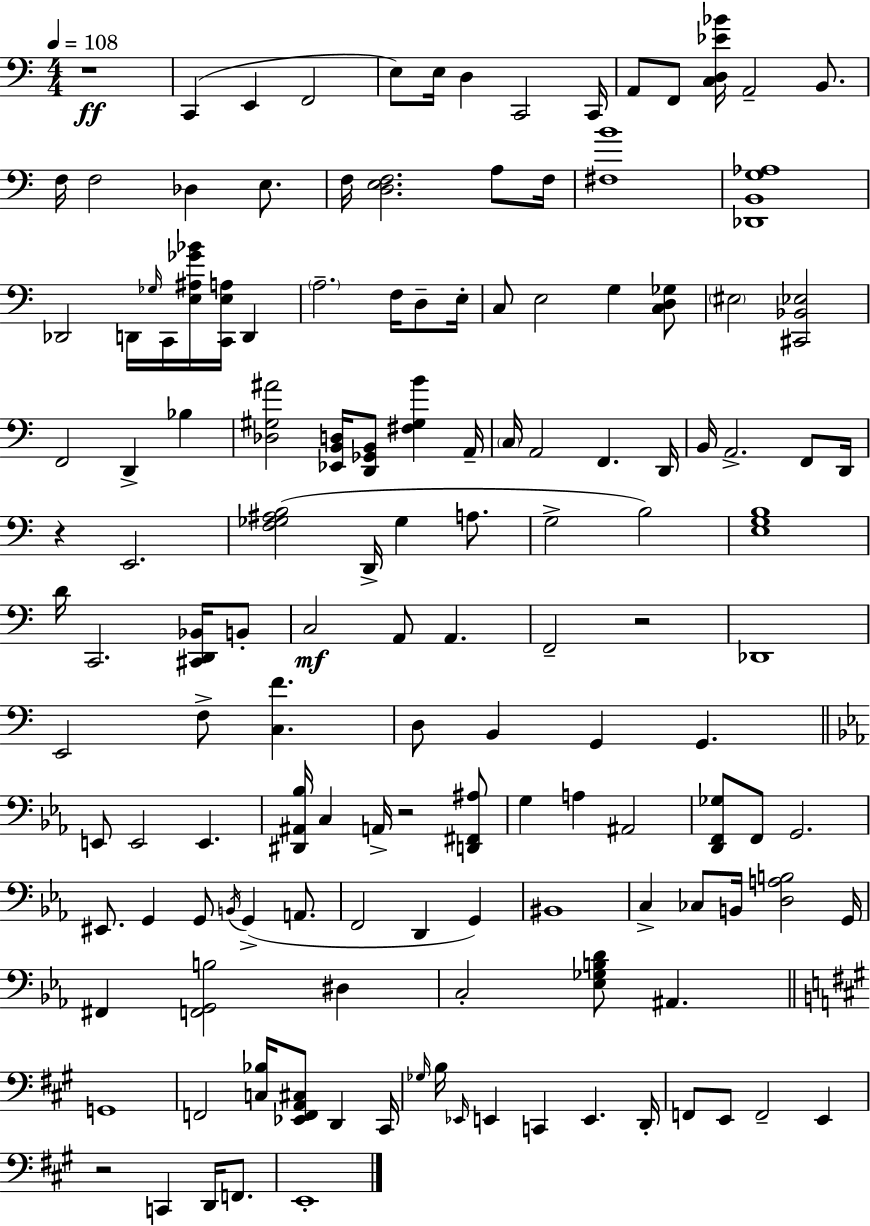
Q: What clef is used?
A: bass